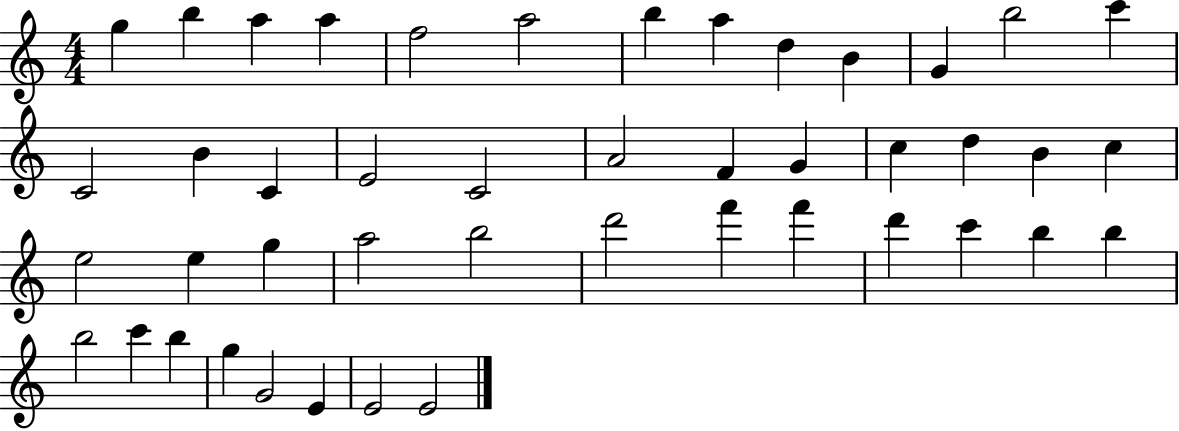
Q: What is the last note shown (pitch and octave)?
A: E4